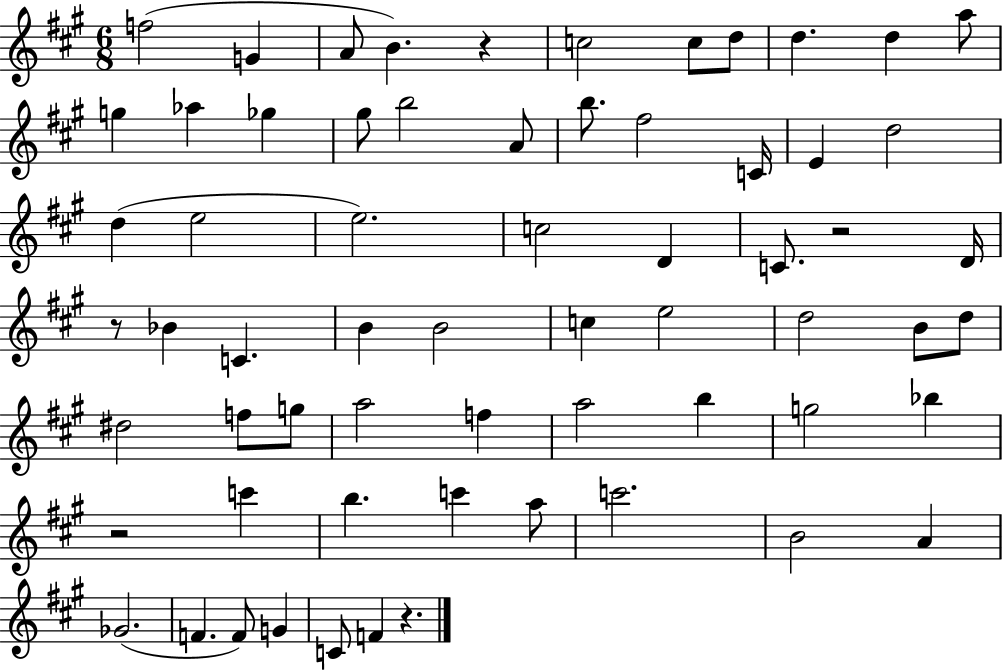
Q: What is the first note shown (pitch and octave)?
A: F5